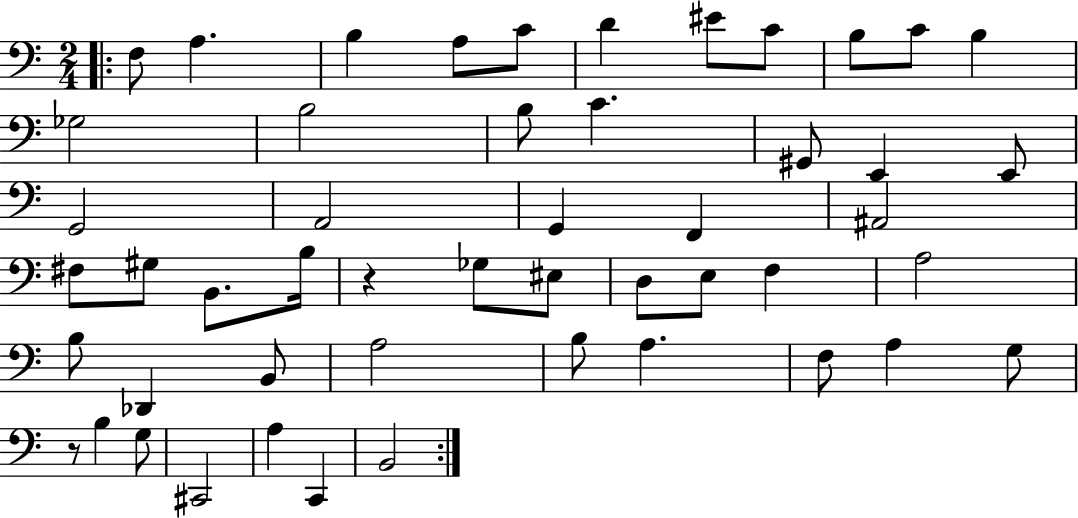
{
  \clef bass
  \numericTimeSignature
  \time 2/4
  \key c \major
  \repeat volta 2 { \bar ".|:" f8 a4. | b4 a8 c'8 | d'4 eis'8 c'8 | b8 c'8 b4 | \break ges2 | b2 | b8 c'4. | gis,8 e,4 e,8 | \break g,2 | a,2 | g,4 f,4 | ais,2 | \break fis8 gis8 b,8. b16 | r4 ges8 eis8 | d8 e8 f4 | a2 | \break b8 des,4 b,8 | a2 | b8 a4. | f8 a4 g8 | \break r8 b4 g8 | cis,2 | a4 c,4 | b,2 | \break }
}